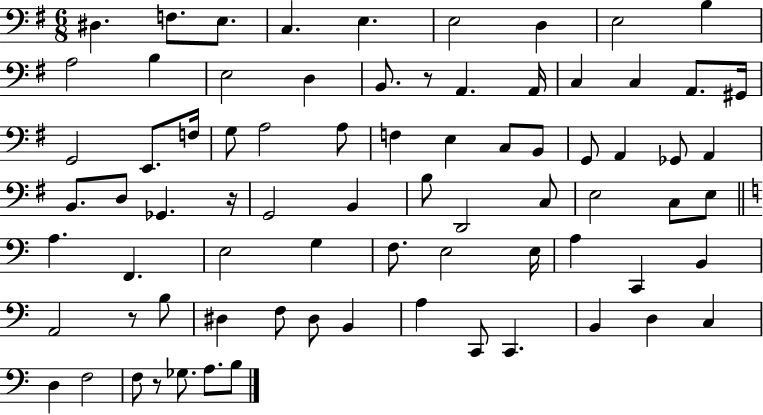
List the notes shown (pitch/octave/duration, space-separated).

D#3/q. F3/e. E3/e. C3/q. E3/q. E3/h D3/q E3/h B3/q A3/h B3/q E3/h D3/q B2/e. R/e A2/q. A2/s C3/q C3/q A2/e. G#2/s G2/h E2/e. F3/s G3/e A3/h A3/e F3/q E3/q C3/e B2/e G2/e A2/q Gb2/e A2/q B2/e. D3/e Gb2/q. R/s G2/h B2/q B3/e D2/h C3/e E3/h C3/e E3/e A3/q. F2/q. E3/h G3/q F3/e. E3/h E3/s A3/q C2/q B2/q A2/h R/e B3/e D#3/q F3/e D#3/e B2/q A3/q C2/e C2/q. B2/q D3/q C3/q D3/q F3/h F3/e R/e Gb3/e. A3/e. B3/e